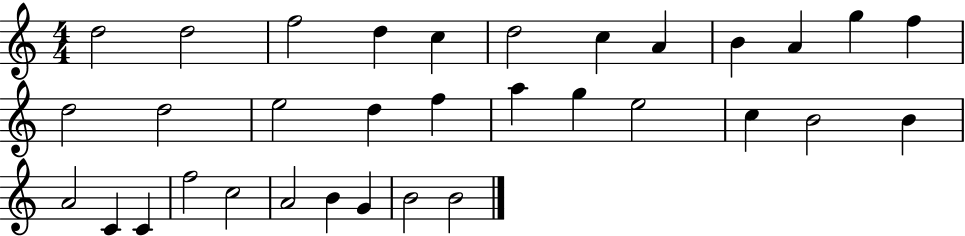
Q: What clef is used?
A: treble